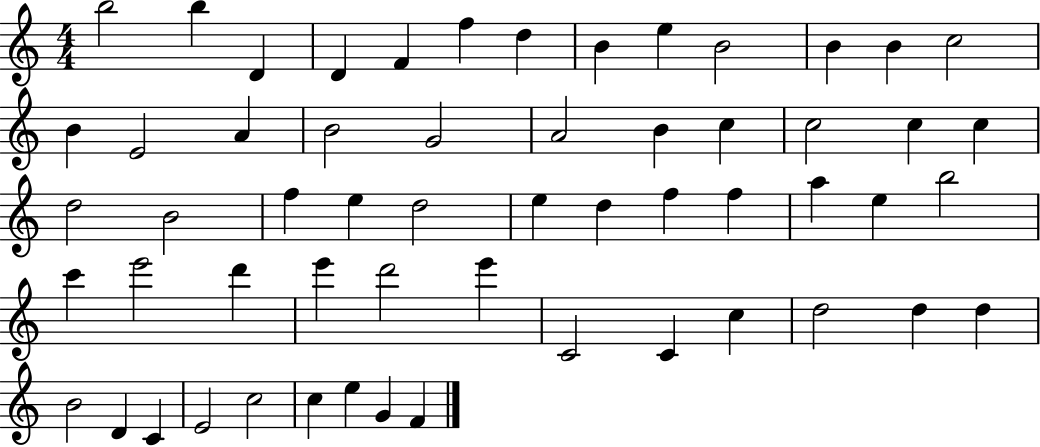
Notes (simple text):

B5/h B5/q D4/q D4/q F4/q F5/q D5/q B4/q E5/q B4/h B4/q B4/q C5/h B4/q E4/h A4/q B4/h G4/h A4/h B4/q C5/q C5/h C5/q C5/q D5/h B4/h F5/q E5/q D5/h E5/q D5/q F5/q F5/q A5/q E5/q B5/h C6/q E6/h D6/q E6/q D6/h E6/q C4/h C4/q C5/q D5/h D5/q D5/q B4/h D4/q C4/q E4/h C5/h C5/q E5/q G4/q F4/q